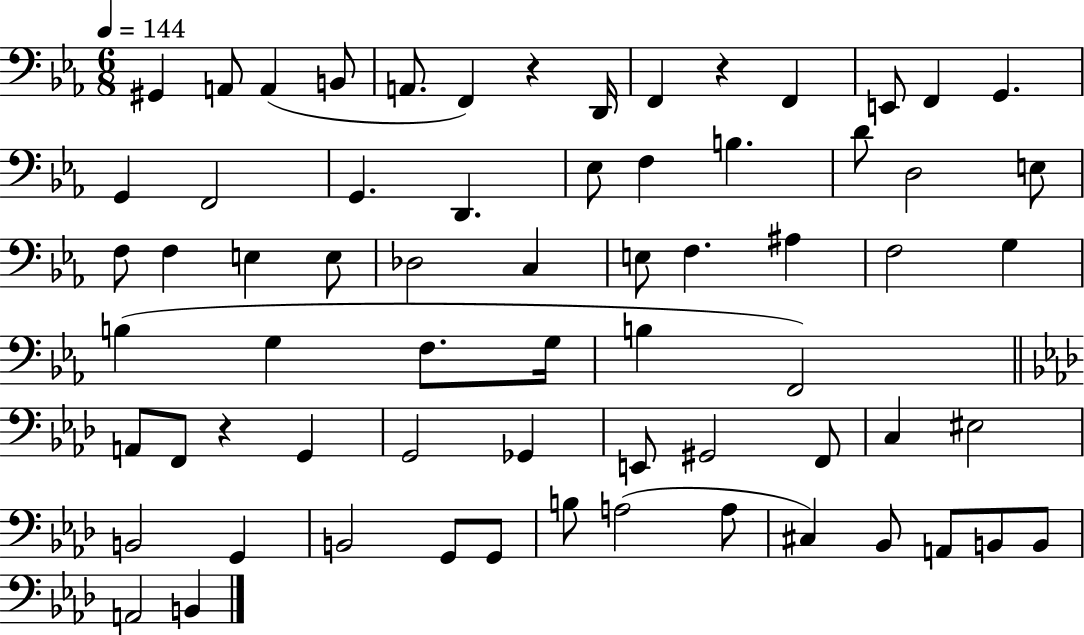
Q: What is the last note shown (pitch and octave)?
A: B2